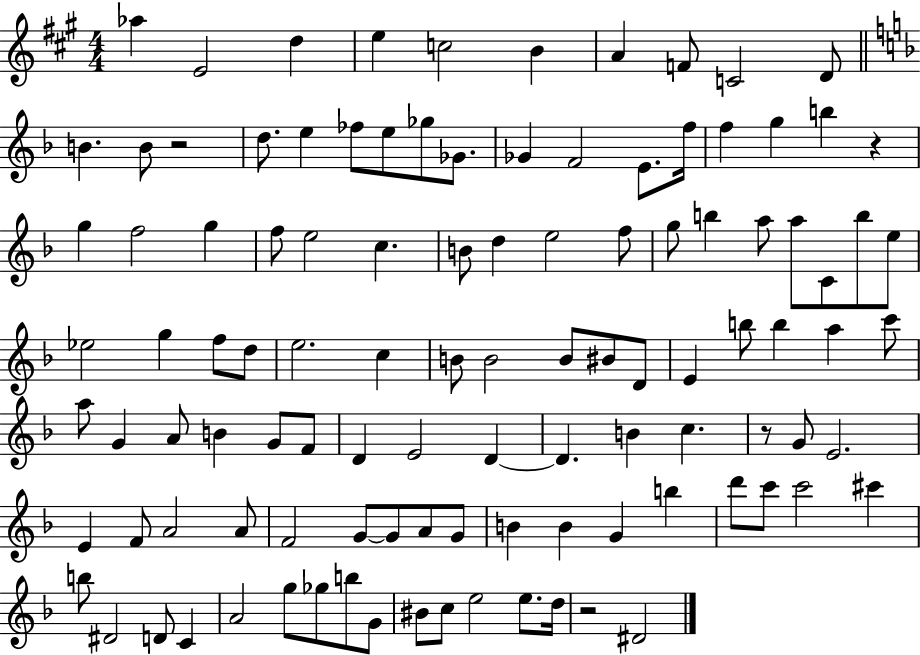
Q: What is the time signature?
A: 4/4